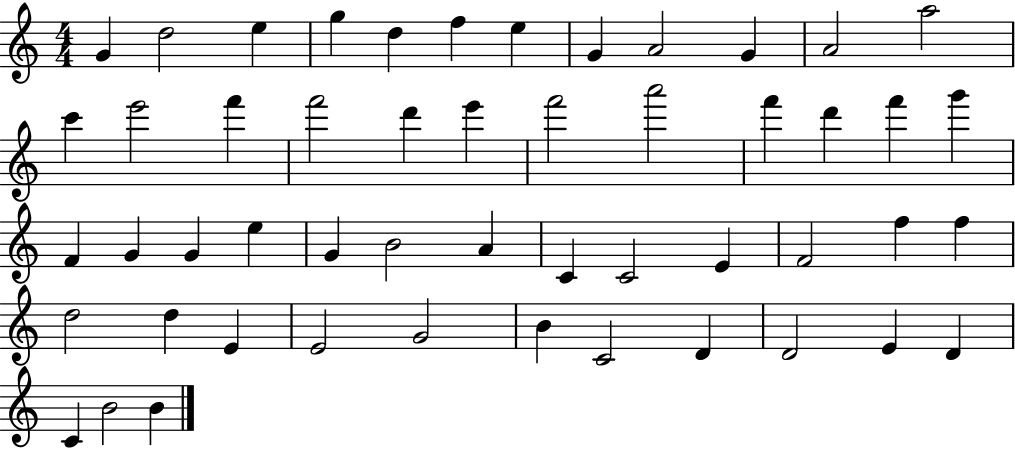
{
  \clef treble
  \numericTimeSignature
  \time 4/4
  \key c \major
  g'4 d''2 e''4 | g''4 d''4 f''4 e''4 | g'4 a'2 g'4 | a'2 a''2 | \break c'''4 e'''2 f'''4 | f'''2 d'''4 e'''4 | f'''2 a'''2 | f'''4 d'''4 f'''4 g'''4 | \break f'4 g'4 g'4 e''4 | g'4 b'2 a'4 | c'4 c'2 e'4 | f'2 f''4 f''4 | \break d''2 d''4 e'4 | e'2 g'2 | b'4 c'2 d'4 | d'2 e'4 d'4 | \break c'4 b'2 b'4 | \bar "|."
}